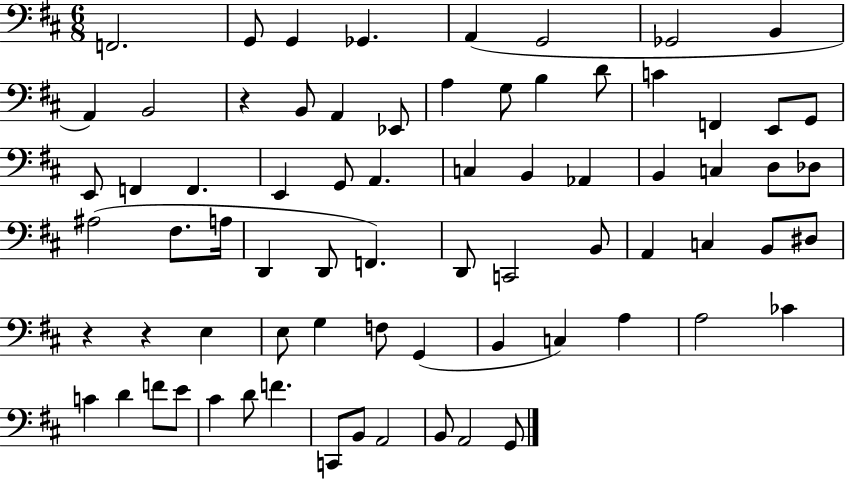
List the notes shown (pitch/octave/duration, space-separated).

F2/h. G2/e G2/q Gb2/q. A2/q G2/h Gb2/h B2/q A2/q B2/h R/q B2/e A2/q Eb2/e A3/q G3/e B3/q D4/e C4/q F2/q E2/e G2/e E2/e F2/q F2/q. E2/q G2/e A2/q. C3/q B2/q Ab2/q B2/q C3/q D3/e Db3/e A#3/h F#3/e. A3/s D2/q D2/e F2/q. D2/e C2/h B2/e A2/q C3/q B2/e D#3/e R/q R/q E3/q E3/e G3/q F3/e G2/q B2/q C3/q A3/q A3/h Cb4/q C4/q D4/q F4/e E4/e C#4/q D4/e F4/q. C2/e B2/e A2/h B2/e A2/h G2/e